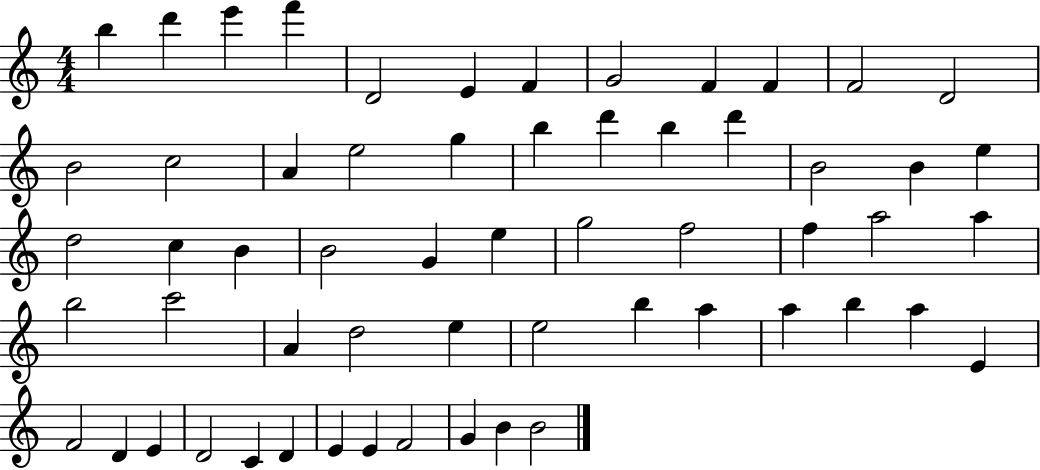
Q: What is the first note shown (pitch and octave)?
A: B5